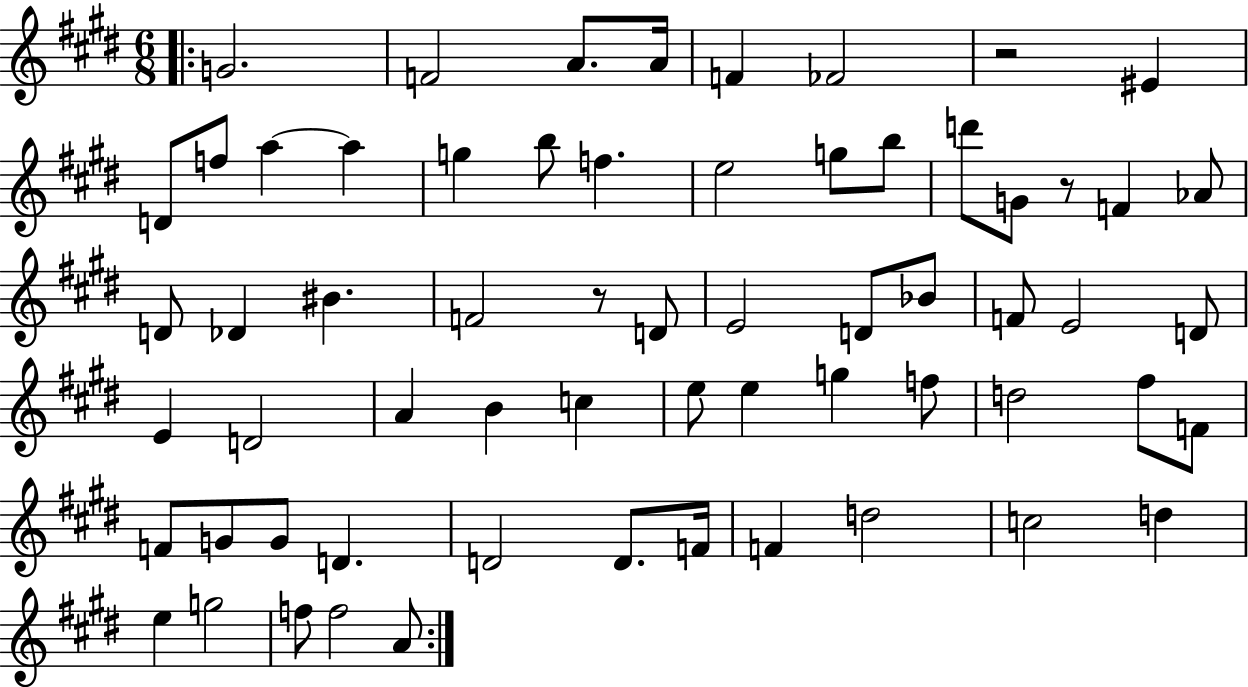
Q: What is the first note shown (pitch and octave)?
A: G4